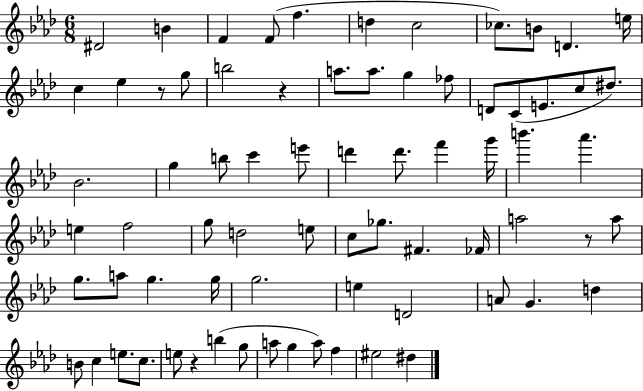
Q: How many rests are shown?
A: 4